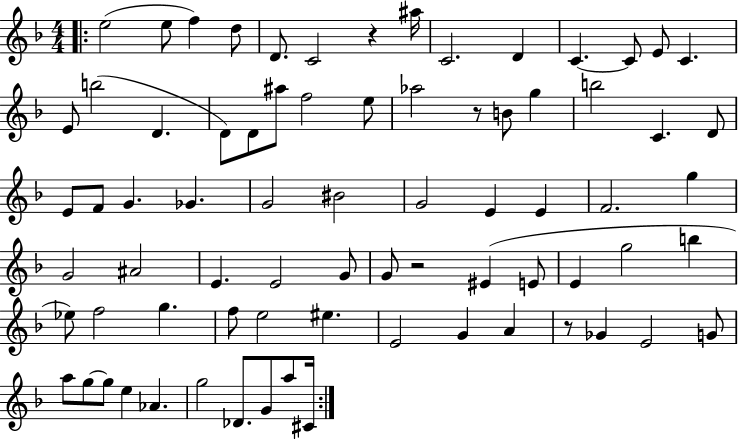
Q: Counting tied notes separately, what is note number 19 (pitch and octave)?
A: A#5